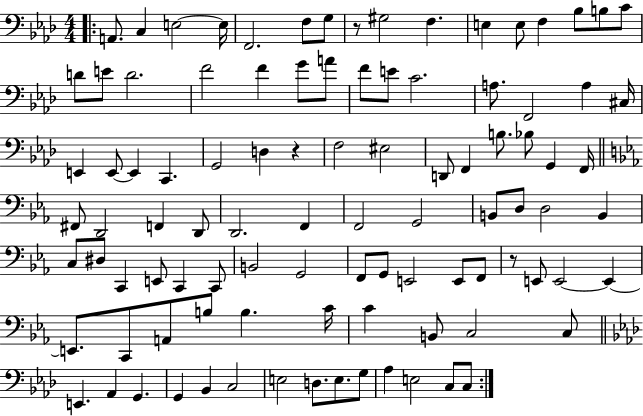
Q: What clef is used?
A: bass